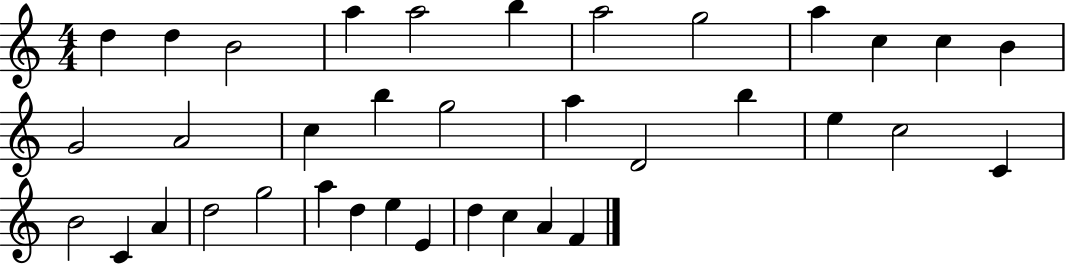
D5/q D5/q B4/h A5/q A5/h B5/q A5/h G5/h A5/q C5/q C5/q B4/q G4/h A4/h C5/q B5/q G5/h A5/q D4/h B5/q E5/q C5/h C4/q B4/h C4/q A4/q D5/h G5/h A5/q D5/q E5/q E4/q D5/q C5/q A4/q F4/q